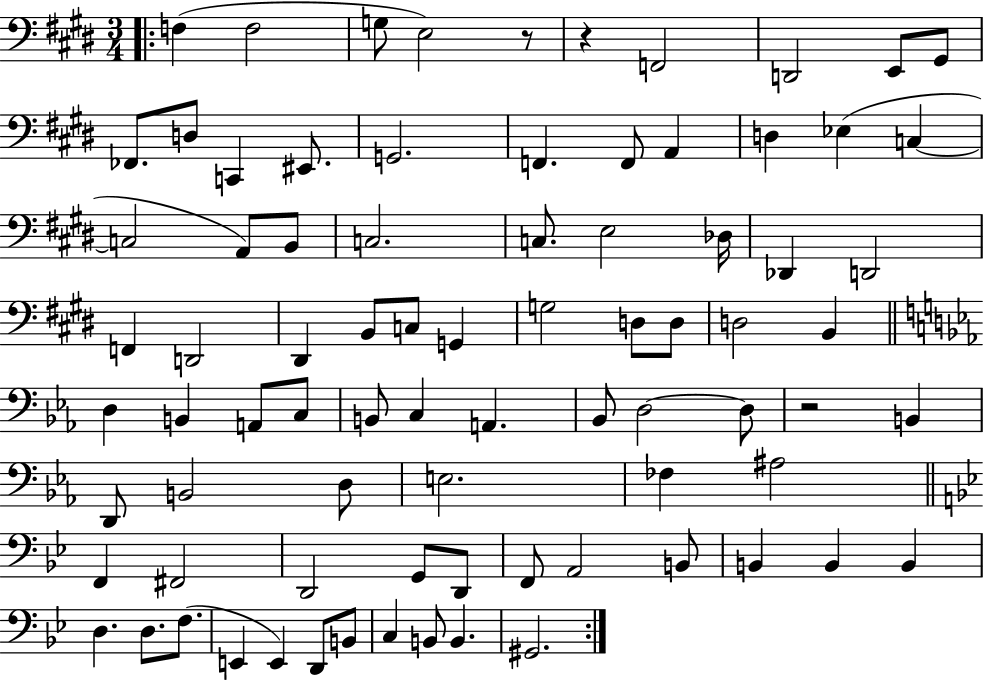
{
  \clef bass
  \numericTimeSignature
  \time 3/4
  \key e \major
  \repeat volta 2 { \bar ".|:" f4( f2 | g8 e2) r8 | r4 f,2 | d,2 e,8 gis,8 | \break fes,8. d8 c,4 eis,8. | g,2. | f,4. f,8 a,4 | d4 ees4( c4~ | \break c2 a,8) b,8 | c2. | c8. e2 des16 | des,4 d,2 | \break f,4 d,2 | dis,4 b,8 c8 g,4 | g2 d8 d8 | d2 b,4 | \break \bar "||" \break \key c \minor d4 b,4 a,8 c8 | b,8 c4 a,4. | bes,8 d2~ d8 | r2 b,4 | \break d,8 b,2 d8 | e2. | fes4 ais2 | \bar "||" \break \key bes \major f,4 fis,2 | d,2 g,8 d,8 | f,8 a,2 b,8 | b,4 b,4 b,4 | \break d4. d8. f8.( | e,4 e,4) d,8 b,8 | c4 b,8 b,4. | gis,2. | \break }
}